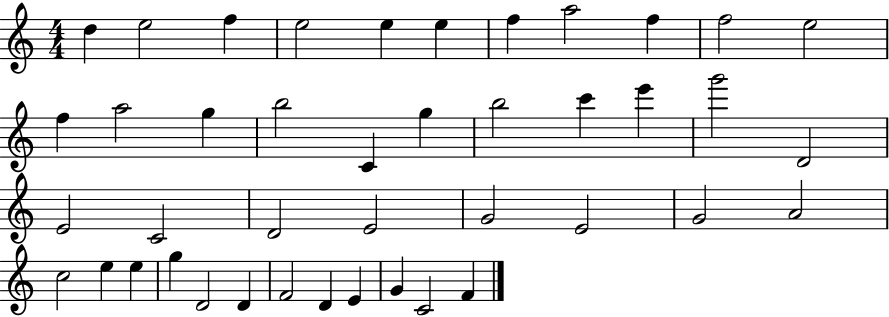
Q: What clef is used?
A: treble